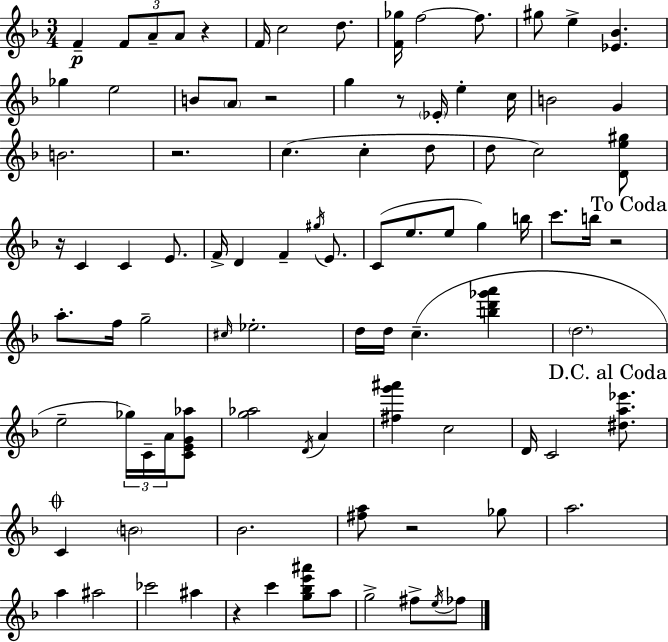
{
  \clef treble
  \numericTimeSignature
  \time 3/4
  \key f \major
  f'4--\p \tuplet 3/2 { f'8 a'8-- a'8 } r4 | f'16 c''2 d''8. | <f' ges''>16 f''2~ f''8. | gis''8 e''4-> <ees' bes'>4. | \break ges''4 e''2 | b'8 \parenthesize a'8 r2 | g''4 r8 \parenthesize ees'16-. e''4-. c''16 | b'2 g'4 | \break b'2. | r2. | c''4.( c''4-. d''8 | d''8 c''2) <d' e'' gis''>8 | \break r16 c'4 c'4 e'8. | f'16-> d'4 f'4-- \acciaccatura { gis''16 } e'8. | c'8( e''8. e''8 g''4) b''16 | c'''8. b''16 r2 | \break \once \override Score.RehearsalMark.break-visibility = #begin-of-line-invisible \once \override Score.RehearsalMark.self-alignment-X = #RIGHT \mark "To Coda" a''8.-. f''16 g''2-- | \grace { cis''16 } ees''2.-. | d''16 d''16 c''4.--( <b'' d''' ges''' a'''>4 | \parenthesize d''2. | \break e''2-- \tuplet 3/2 { ges''16) c'16-- a'16 } <c' e' g' aes''>8 | <g'' aes''>2 \acciaccatura { d'16 } a'4 | <fis'' g''' ais'''>4 c''2 | d'16 c'2 <dis'' a'' ees'''>8. | \break \once \override Score.RehearsalMark.break-visibility = #begin-of-line-invisible \once \override Score.RehearsalMark.self-alignment-X = #RIGHT \mark "D.C. al Coda" <>^\markup { \musicglyph "scripts.coda" } c'4 \parenthesize b'2 | bes'2. | <fis'' a''>8 r2 ges''8 | a''2. | \break a''4 ais''2 | ces'''2 ais''4 | r4 c'''4 <g'' bes'' e''' ais'''>8 a''8 | g''2-> fis''8-> \acciaccatura { e''16 } fes''8 | \break \bar "|."
}